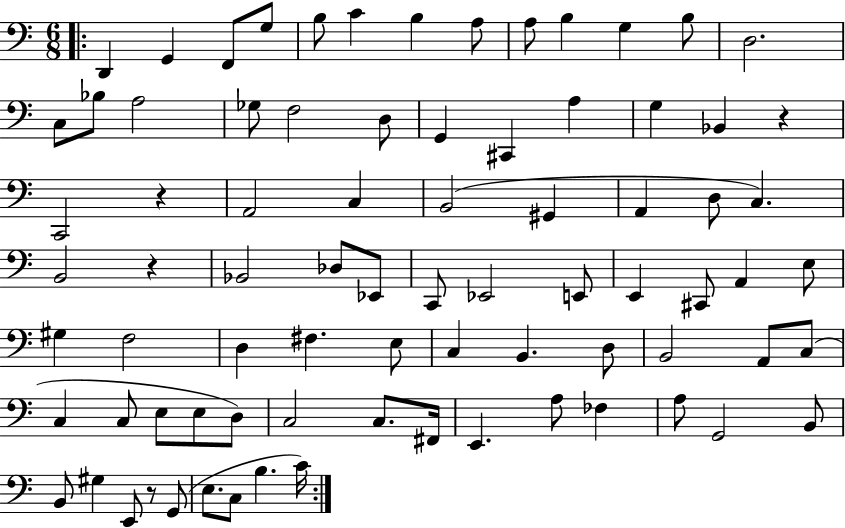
D2/q G2/q F2/e G3/e B3/e C4/q B3/q A3/e A3/e B3/q G3/q B3/e D3/h. C3/e Bb3/e A3/h Gb3/e F3/h D3/e G2/q C#2/q A3/q G3/q Bb2/q R/q C2/h R/q A2/h C3/q B2/h G#2/q A2/q D3/e C3/q. B2/h R/q Bb2/h Db3/e Eb2/e C2/e Eb2/h E2/e E2/q C#2/e A2/q E3/e G#3/q F3/h D3/q F#3/q. E3/e C3/q B2/q. D3/e B2/h A2/e C3/e C3/q C3/e E3/e E3/e D3/e C3/h C3/e. F#2/s E2/q. A3/e Fb3/q A3/e G2/h B2/e B2/e G#3/q E2/e R/e G2/e E3/e. C3/e B3/q. C4/s